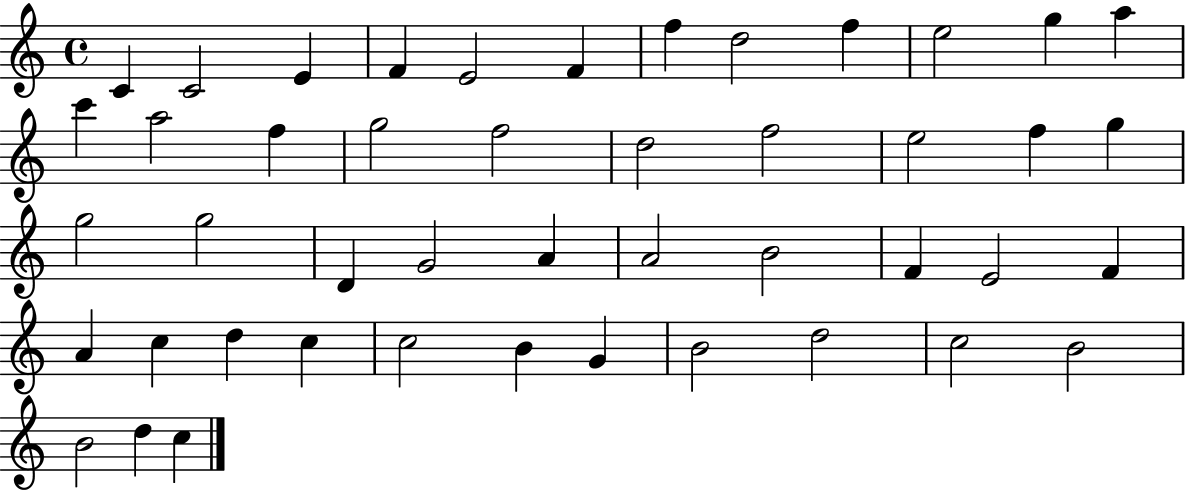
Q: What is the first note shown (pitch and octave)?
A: C4